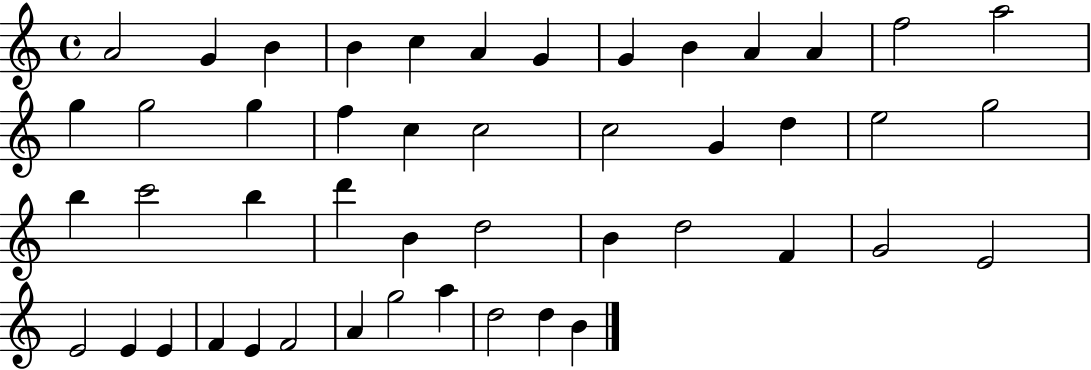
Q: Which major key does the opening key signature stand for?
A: C major